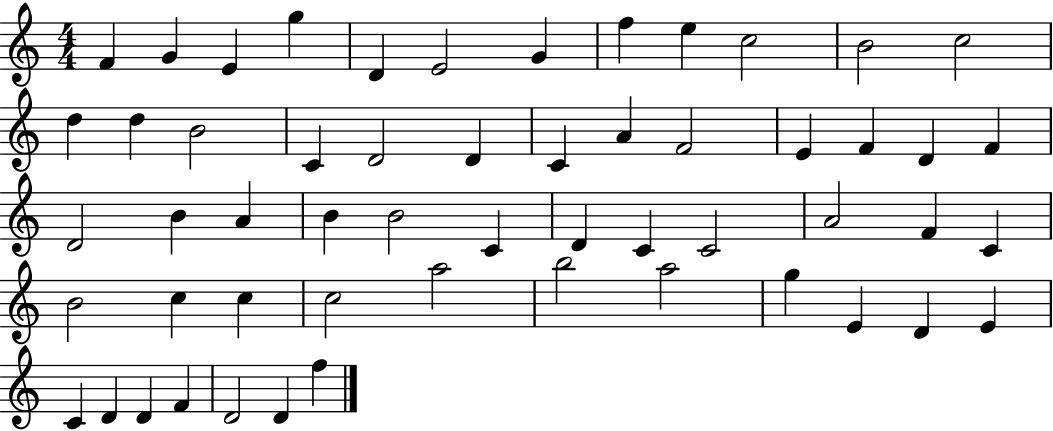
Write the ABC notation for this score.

X:1
T:
M:4/4
L:1/8
K:C
F2 G2 E2 g2 | D2 E4 G2 | f2 e2 c4 | B4 c4 |
d2 d2 B4 | C2 D4 D2 | C2 A2 F4 | E2 F2 D2 F2 |
D4 B2 A2 | B2 B4 C2 | D2 C2 C4 | A4 F2 C2 |
B4 c2 c2 | c4 a4 | b4 a4 | g2 E2 D2 E2 |
C2 D2 D2 F2 | D4 D2 f2 |]